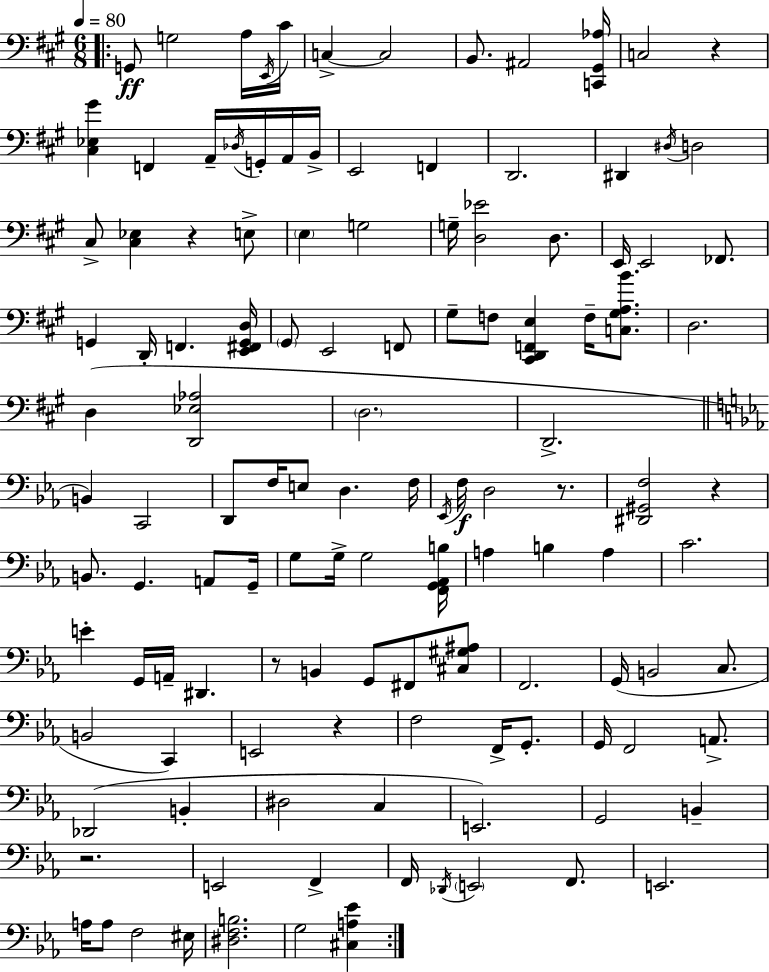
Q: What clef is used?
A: bass